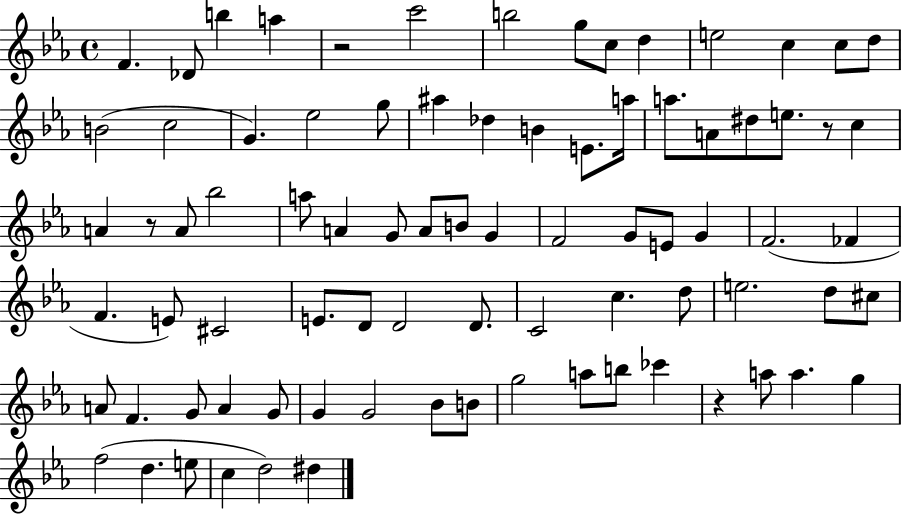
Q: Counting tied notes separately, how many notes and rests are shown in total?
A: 82